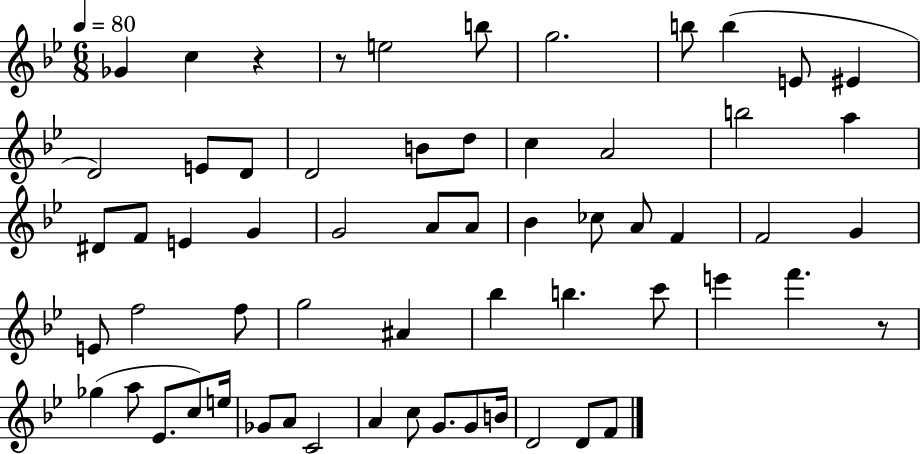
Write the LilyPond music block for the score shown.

{
  \clef treble
  \numericTimeSignature
  \time 6/8
  \key bes \major
  \tempo 4 = 80
  ges'4 c''4 r4 | r8 e''2 b''8 | g''2. | b''8 b''4( e'8 eis'4 | \break d'2) e'8 d'8 | d'2 b'8 d''8 | c''4 a'2 | b''2 a''4 | \break dis'8 f'8 e'4 g'4 | g'2 a'8 a'8 | bes'4 ces''8 a'8 f'4 | f'2 g'4 | \break e'8 f''2 f''8 | g''2 ais'4 | bes''4 b''4. c'''8 | e'''4 f'''4. r8 | \break ges''4( a''8 ees'8. c''8) e''16 | ges'8 a'8 c'2 | a'4 c''8 g'8. g'8 b'16 | d'2 d'8 f'8 | \break \bar "|."
}